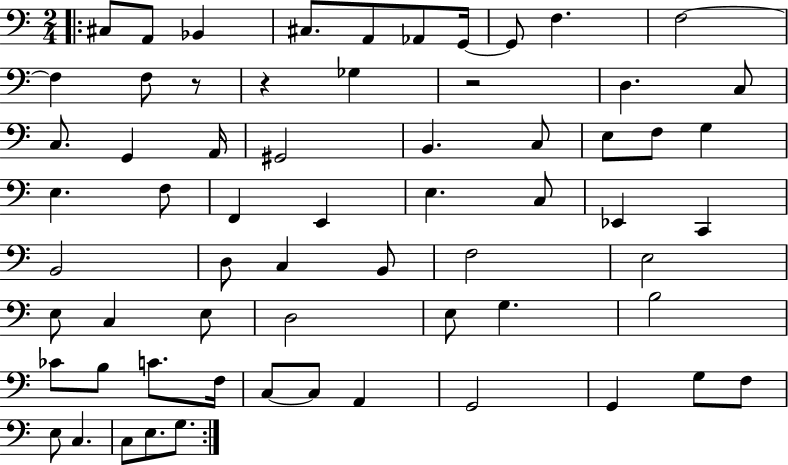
{
  \clef bass
  \numericTimeSignature
  \time 2/4
  \key c \major
  \repeat volta 2 { \bar ".|:" cis8 a,8 bes,4 | cis8. a,8 aes,8 g,16~ | g,8 f4. | f2~ | \break f4 f8 r8 | r4 ges4 | r2 | d4. c8 | \break c8. g,4 a,16 | gis,2 | b,4. c8 | e8 f8 g4 | \break e4. f8 | f,4 e,4 | e4. c8 | ees,4 c,4 | \break b,2 | d8 c4 b,8 | f2 | e2 | \break e8 c4 e8 | d2 | e8 g4. | b2 | \break ces'8 b8 c'8. f16 | c8~ c8 a,4 | g,2 | g,4 g8 f8 | \break e8 c4. | c8 e8. g8. | }
}